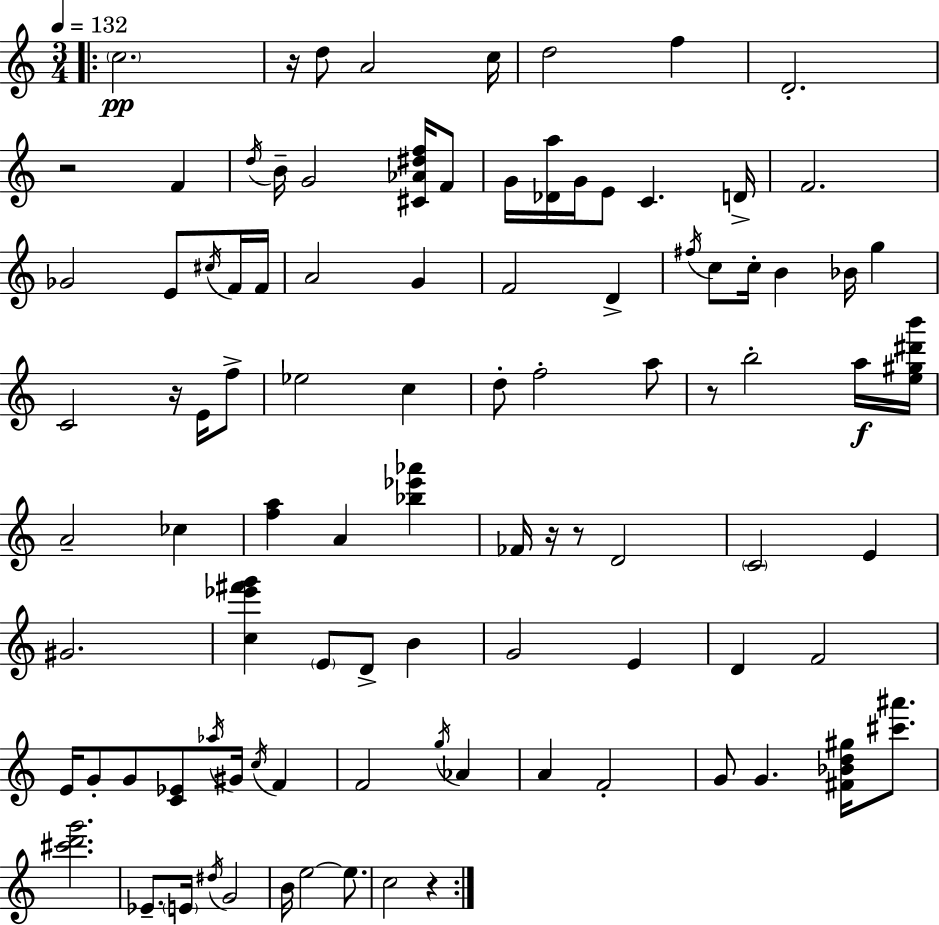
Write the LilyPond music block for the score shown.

{
  \clef treble
  \numericTimeSignature
  \time 3/4
  \key c \major
  \tempo 4 = 132
  \repeat volta 2 { \bar ".|:" \parenthesize c''2.\pp | r16 d''8 a'2 c''16 | d''2 f''4 | d'2.-. | \break r2 f'4 | \acciaccatura { d''16 } b'16-- g'2 <cis' aes' dis'' f''>16 f'8 | g'16 <des' a''>16 g'16 e'8 c'4. d'16-> | f'2. | \break ges'2 e'8 \acciaccatura { cis''16 } f'16 f'16 | a'2 g'4 | f'2 d'4-> | \acciaccatura { fis''16 } c''8 c''16-. b'4 bes'16 g''4 | \break c'2 r16 e'16 f''8-> | ees''2 c''4 | d''8-. f''2-. a''8 | r8 b''2-. a''16\f <e'' gis'' dis''' b'''>16 | \break a'2-- ces''4 | <f'' a''>4 a'4 <bes'' ees''' aes'''>4 | fes'16 r16 r8 d'2 | \parenthesize c'2 e'4 | \break gis'2. | <c'' ees''' fis''' g'''>4 \parenthesize e'8 d'8-> b'4 | g'2 e'4 | d'4 f'2 | \break e'16 g'8-. g'8 <c' ees'>8 \acciaccatura { aes''16 } gis'16 \acciaccatura { c''16 } f'4 | f'2 \acciaccatura { g''16 } aes'4 | a'4 f'2-. | g'8 g'4. <fis' bes' d'' gis''>16 <cis''' ais'''>8. | \break <cis''' d''' g'''>2. | ees'8.-- \parenthesize e'16 \acciaccatura { dis''16 } g'2 | b'16 e''2~ e''8. | c''2 r4 | \break }
}